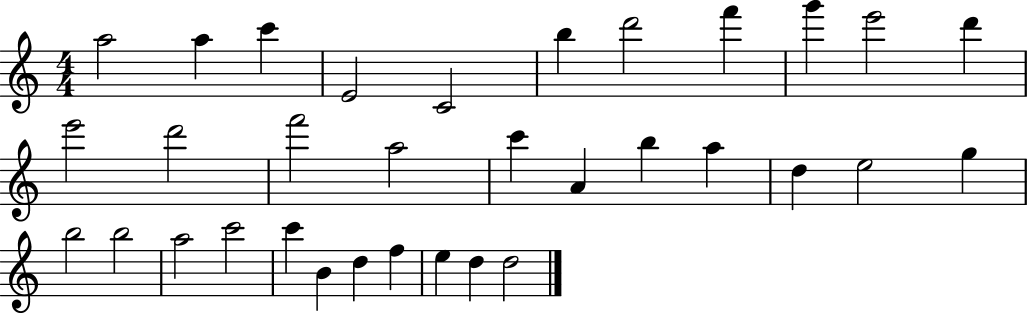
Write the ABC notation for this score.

X:1
T:
M:4/4
L:1/8
K:C
a4 a2 c'2 | E4 C4 | b2 d'4 f'2 | g'2 e'4 d'2 |
e'4 d'4 | f'4 a4 | c'2 A2 b2 a2 | d2 e4 g2 |
b4 b4 | a4 c'4 | c'2 B2 d2 f2 | e2 d2 d4 |]